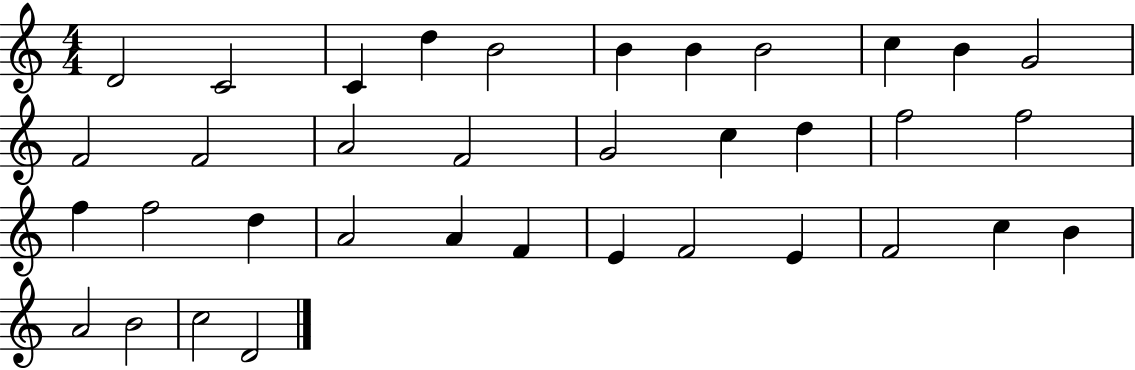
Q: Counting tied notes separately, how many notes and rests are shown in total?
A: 36